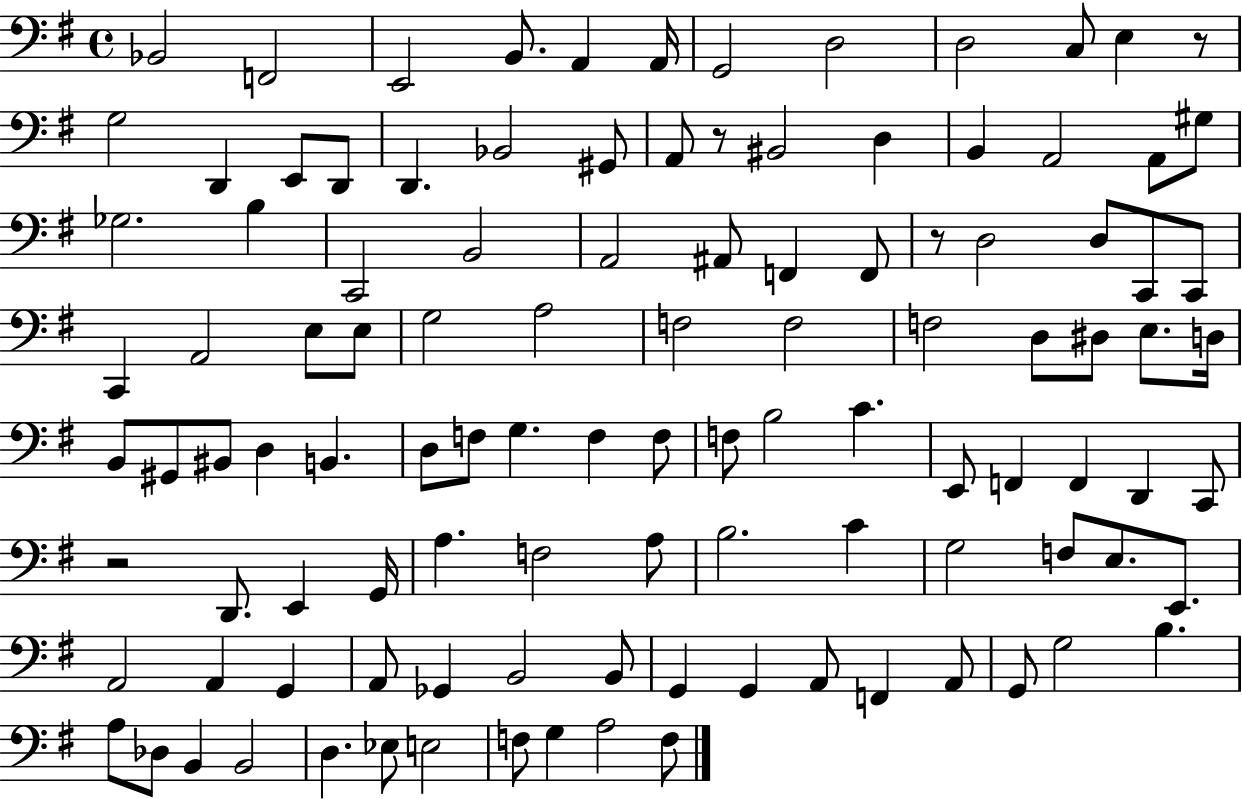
{
  \clef bass
  \time 4/4
  \defaultTimeSignature
  \key g \major
  bes,2 f,2 | e,2 b,8. a,4 a,16 | g,2 d2 | d2 c8 e4 r8 | \break g2 d,4 e,8 d,8 | d,4. bes,2 gis,8 | a,8 r8 bis,2 d4 | b,4 a,2 a,8 gis8 | \break ges2. b4 | c,2 b,2 | a,2 ais,8 f,4 f,8 | r8 d2 d8 c,8 c,8 | \break c,4 a,2 e8 e8 | g2 a2 | f2 f2 | f2 d8 dis8 e8. d16 | \break b,8 gis,8 bis,8 d4 b,4. | d8 f8 g4. f4 f8 | f8 b2 c'4. | e,8 f,4 f,4 d,4 c,8 | \break r2 d,8. e,4 g,16 | a4. f2 a8 | b2. c'4 | g2 f8 e8. e,8. | \break a,2 a,4 g,4 | a,8 ges,4 b,2 b,8 | g,4 g,4 a,8 f,4 a,8 | g,8 g2 b4. | \break a8 des8 b,4 b,2 | d4. ees8 e2 | f8 g4 a2 f8 | \bar "|."
}